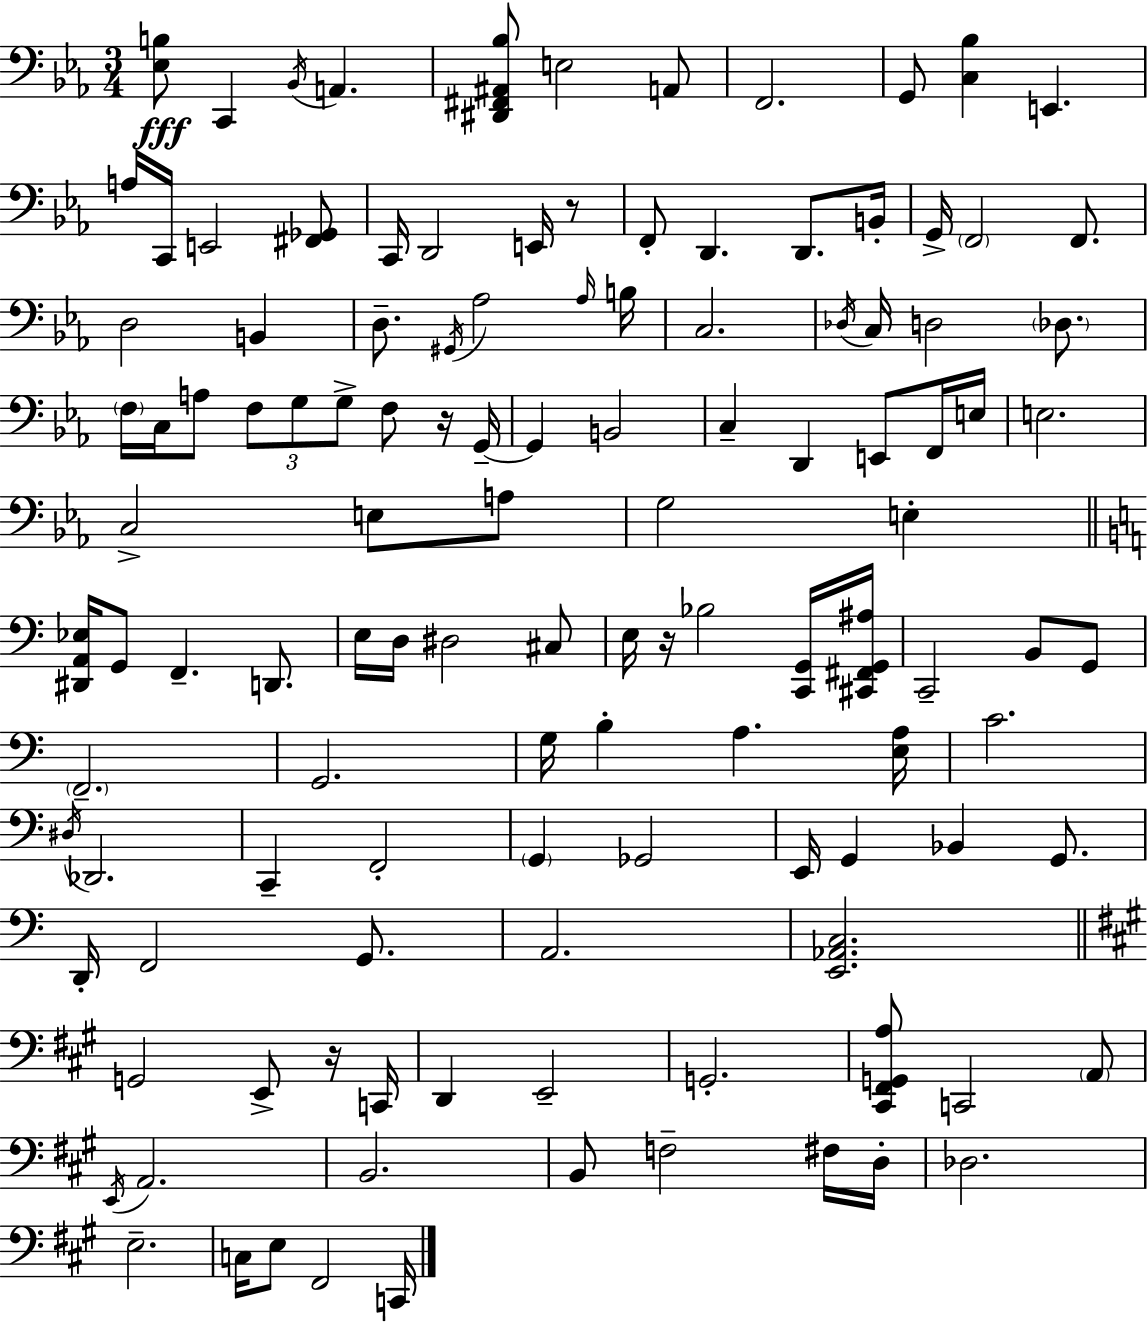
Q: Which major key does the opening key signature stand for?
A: Eb major